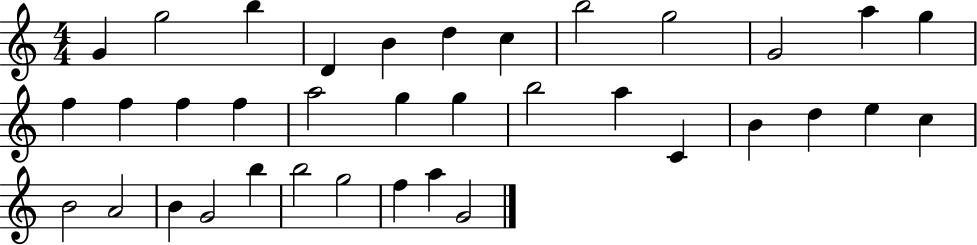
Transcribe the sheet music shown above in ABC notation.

X:1
T:
M:4/4
L:1/8
K:C
G2 g4 b2 | D2 B2 d2 c2 | b4 g4 | G4 a2 g2 |
f2 f2 f2 f2 | a4 g2 g2 | b4 a2 C2 | B2 d2 e2 c2 |
B4 A4 | B2 G4 b2 | b4 g4 | f2 a2 G4 |]